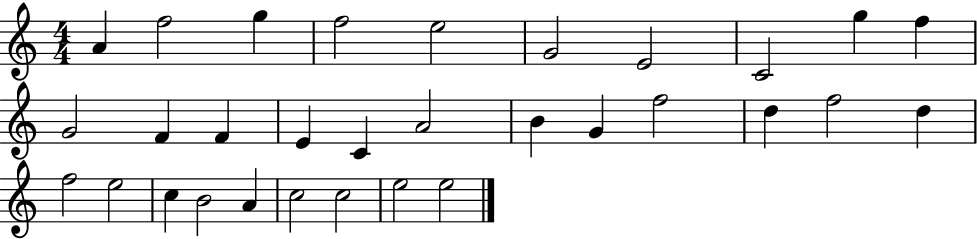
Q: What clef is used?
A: treble